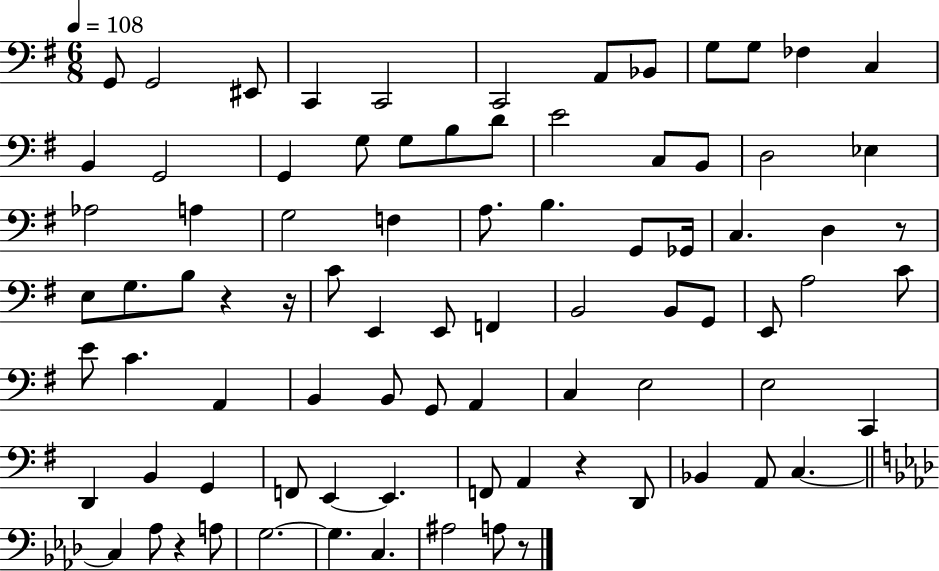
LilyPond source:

{
  \clef bass
  \numericTimeSignature
  \time 6/8
  \key g \major
  \tempo 4 = 108
  g,8 g,2 eis,8 | c,4 c,2 | c,2 a,8 bes,8 | g8 g8 fes4 c4 | \break b,4 g,2 | g,4 g8 g8 b8 d'8 | e'2 c8 b,8 | d2 ees4 | \break aes2 a4 | g2 f4 | a8. b4. g,8 ges,16 | c4. d4 r8 | \break e8 g8. b8 r4 r16 | c'8 e,4 e,8 f,4 | b,2 b,8 g,8 | e,8 a2 c'8 | \break e'8 c'4. a,4 | b,4 b,8 g,8 a,4 | c4 e2 | e2 c,4 | \break d,4 b,4 g,4 | f,8 e,4~ e,4. | f,8 a,4 r4 d,8 | bes,4 a,8 c4.~ | \break \bar "||" \break \key aes \major c4 aes8 r4 a8 | g2.~ | g4. c4. | ais2 a8 r8 | \break \bar "|."
}